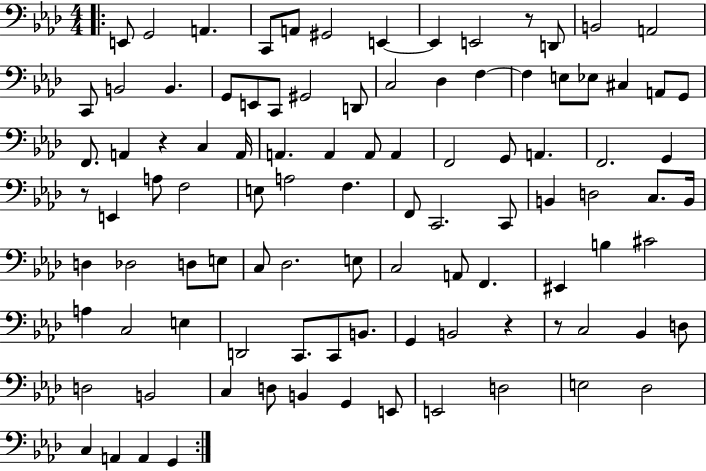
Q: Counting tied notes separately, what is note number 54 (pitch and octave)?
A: C3